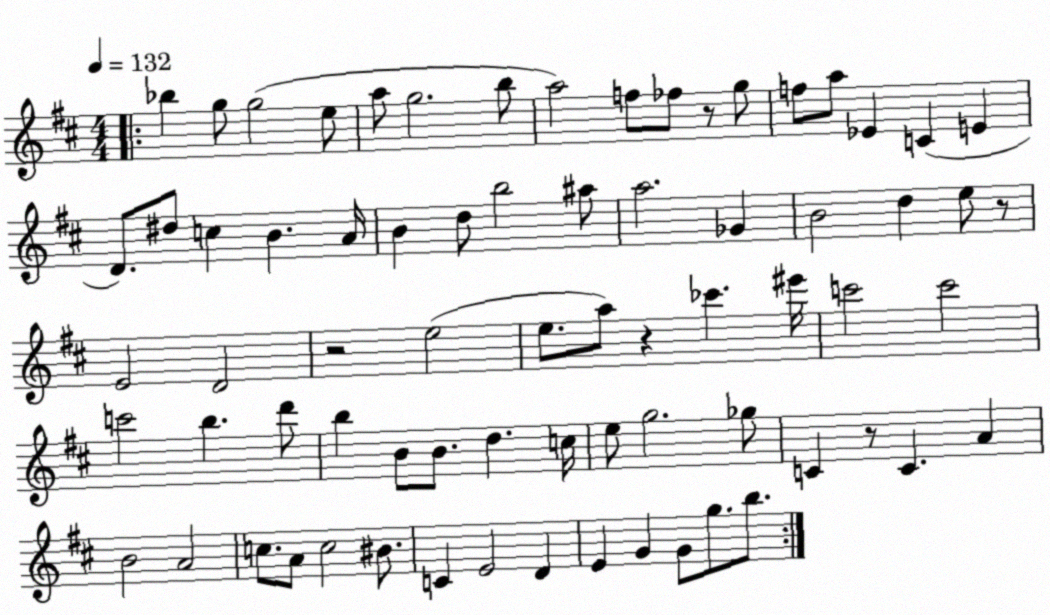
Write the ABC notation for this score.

X:1
T:
M:4/4
L:1/8
Q:1/4=132
K:D
|: _b2 g (g4 e | a g6 b | a4) =f _f z g | =f a _E2 (=C2 =E2 |
D3/2) ^d =c2 B3 A/2 | B2 d b4 ^a | a6 _G2 | B4 d2 e z |
E4 D4 | z4 (e4 | e3/2 a) z2 _c'3 ^e'/2 | =c'4 =c'4 |
=c'4 b3 d' | b2 B B3/2 d3 =c/2 | e g6 _g | =C2 z =C3 A2 |
B4 A4 | =c3/2 A =c4 ^B3/2 | =C2 E4 D2 | E2 G2 G g3/2 b3/2 :|